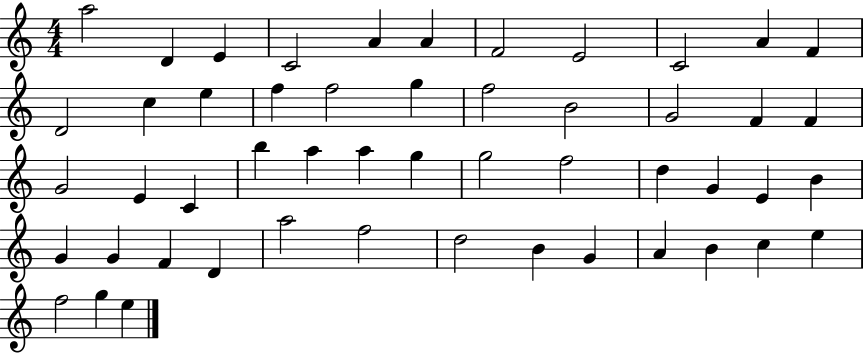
X:1
T:
M:4/4
L:1/8
K:C
a4 D2 E2 | C4 A2 A2 | F4 E4 | C4 A2 F2 |
D4 c2 e2 | f2 f4 g2 | f4 B4 | G4 F2 F2 |
G4 E2 C2 | b2 a2 a2 g2 | g4 f4 | d2 G2 E2 B2 |
G2 G2 F2 D2 | a4 f4 | d4 B2 G2 | A2 B2 c2 e2 |
f4 g2 e2 |]